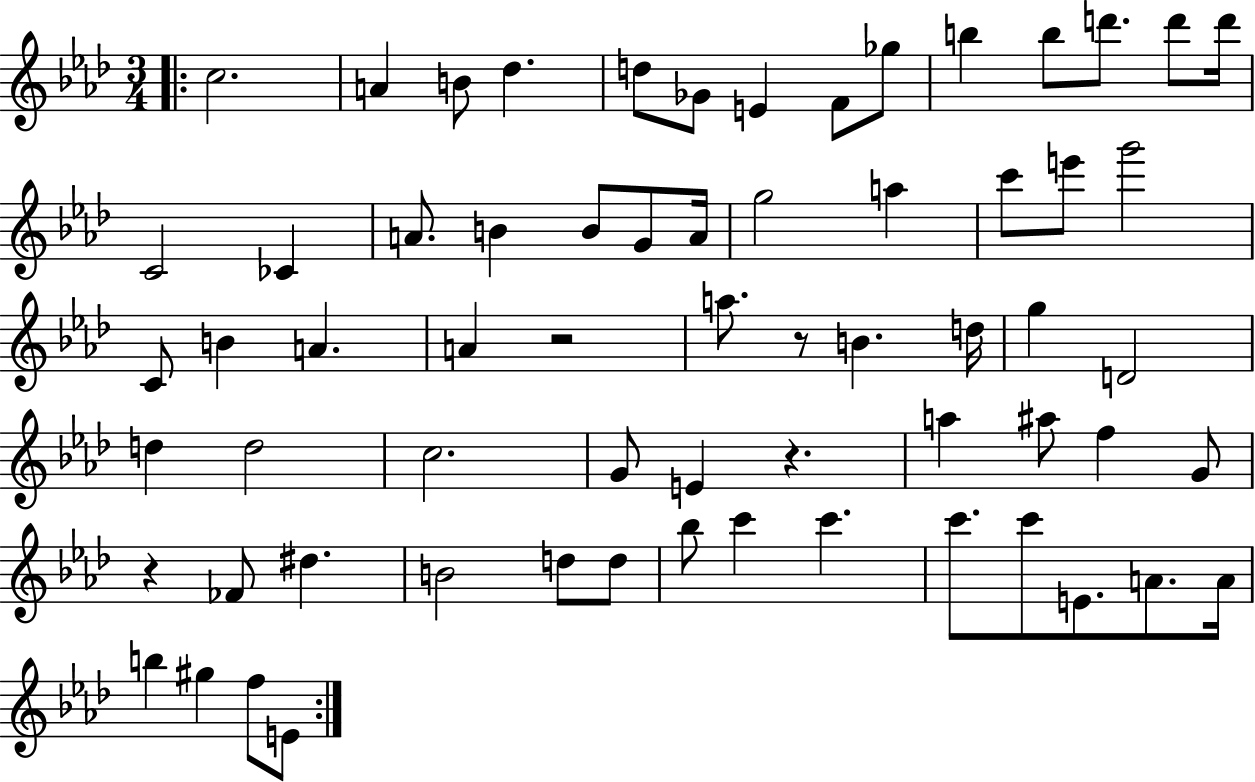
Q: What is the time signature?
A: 3/4